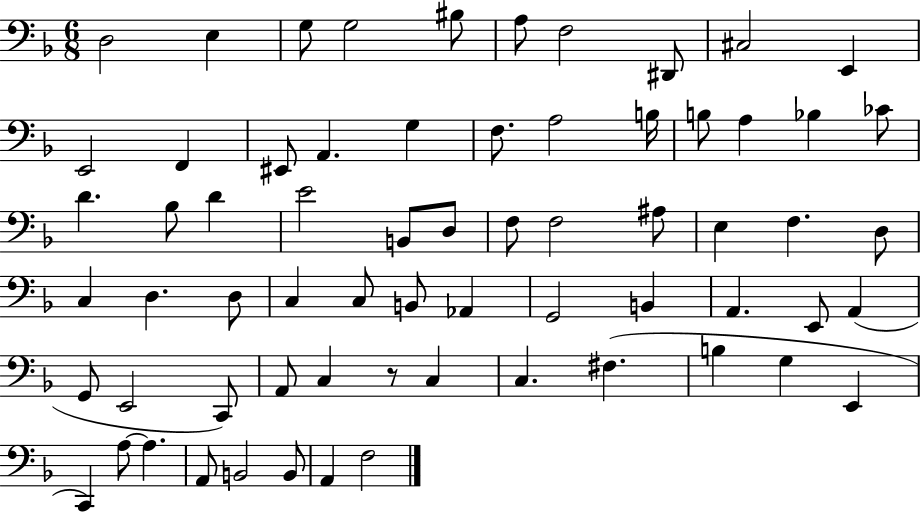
D3/h E3/q G3/e G3/h B#3/e A3/e F3/h D#2/e C#3/h E2/q E2/h F2/q E#2/e A2/q. G3/q F3/e. A3/h B3/s B3/e A3/q Bb3/q Cb4/e D4/q. Bb3/e D4/q E4/h B2/e D3/e F3/e F3/h A#3/e E3/q F3/q. D3/e C3/q D3/q. D3/e C3/q C3/e B2/e Ab2/q G2/h B2/q A2/q. E2/e A2/q G2/e E2/h C2/e A2/e C3/q R/e C3/q C3/q. F#3/q. B3/q G3/q E2/q C2/q A3/e A3/q. A2/e B2/h B2/e A2/q F3/h